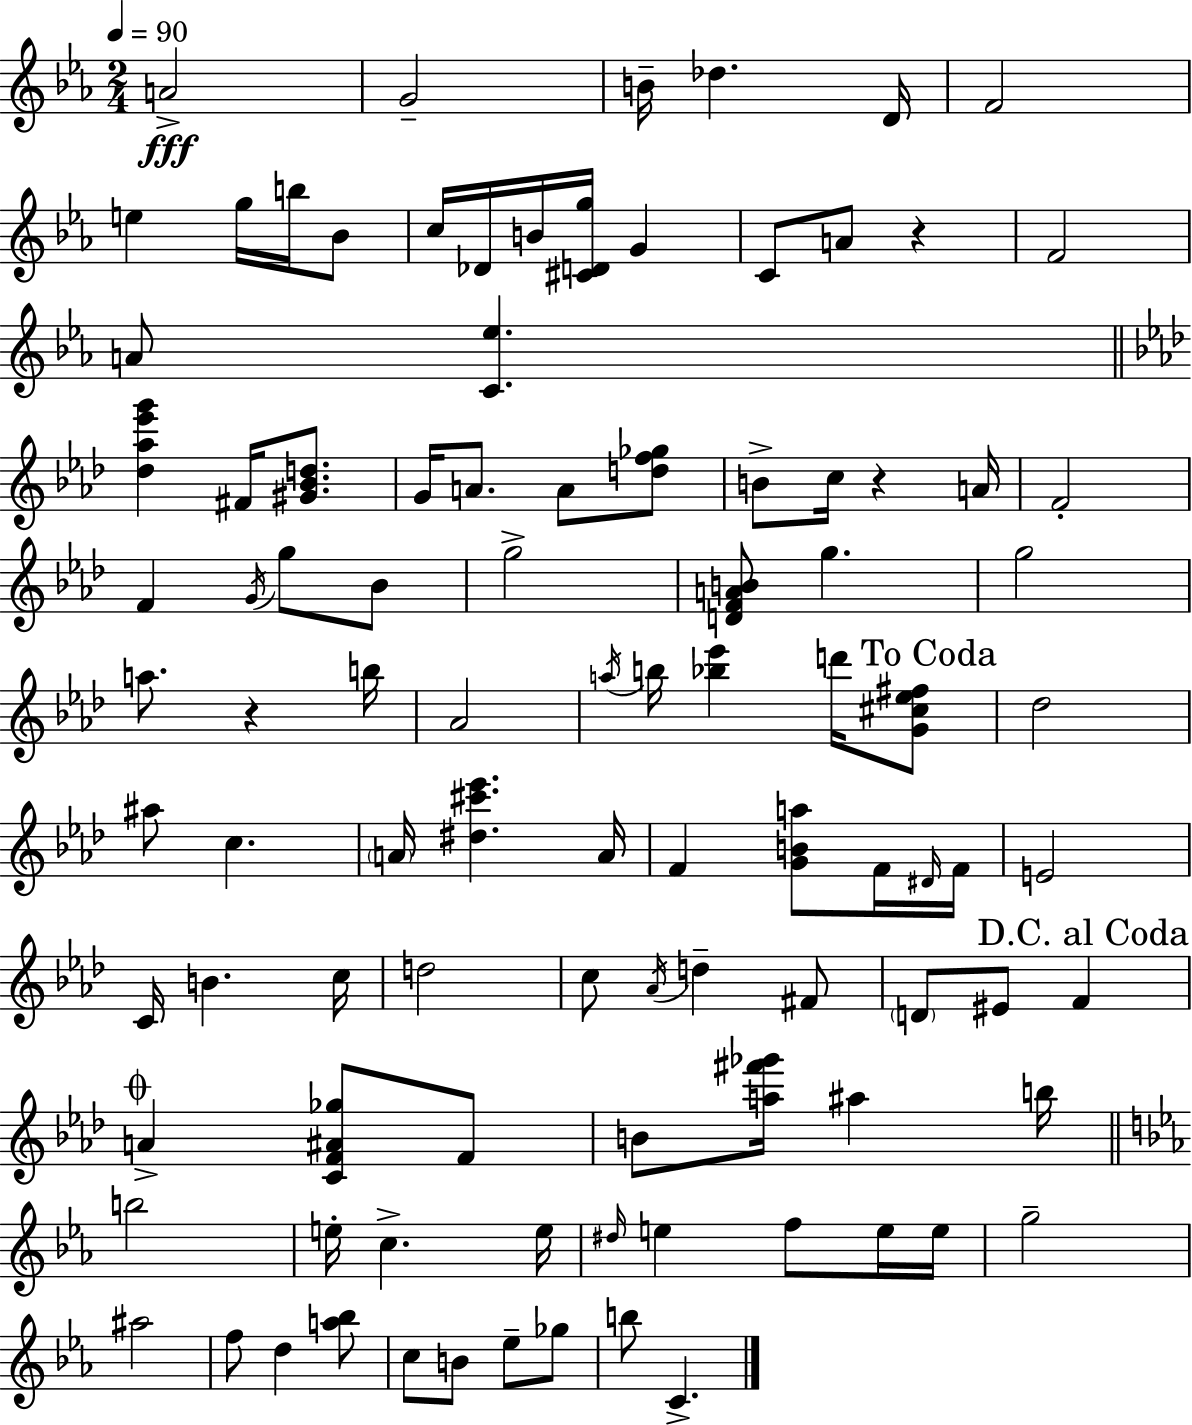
X:1
T:
M:2/4
L:1/8
Q:1/4=90
K:Eb
!fff!!accent!=A4 | !tenuto!G4 | !tenuto!=B/2 _d3 =D/2 | F4 |
=e2 g/2 =b/2 _B | c/2 _D/2 =B/2 [^C=Dg]/2 G2 | C =A z2 | F4 |
=A [Ce]3 ||
K:Fm
[dae'g']2 ^F/2 [^GB=d]3/2 | G/2 =A3/2 =A [=df_g] | !accent!=B c/2 z2 =A/2 | .F4 |
F2 {/G/2} g B | !accent!g4 | [=DF=A=B] g3 | g4 |
=a3/2 z2 =b/2 | A4 | {/=a/2} =b/2 [_be']2 =d'/2 [G^ce^f] "^To Coda"| d4 |
^a c3 | =A/2 [^d^c'e']3 =A/2 | F2 [G=B=a] F/2 {^D/2} F/2 | =E4 |
C/2 =B3 c/2 | =d4 | c {/A/2} !tenuto!=d2 ^F | =D ^E F2 "^D.C. al Coda"|
!coda!!accent!=A2 [CF^A_g] F | =B [=a^f'_g']/2 ^a2 =b/2 ||
K:Eb
=b4 | .=e/2 !accent!c3 =e/2 | {^d/2} =e2 f =e/2 =e/2 | !tenuto!g4 |
^a4 | f d2 [=ab] | c =B !tenuto!e _g | =b !accent!C3 |]